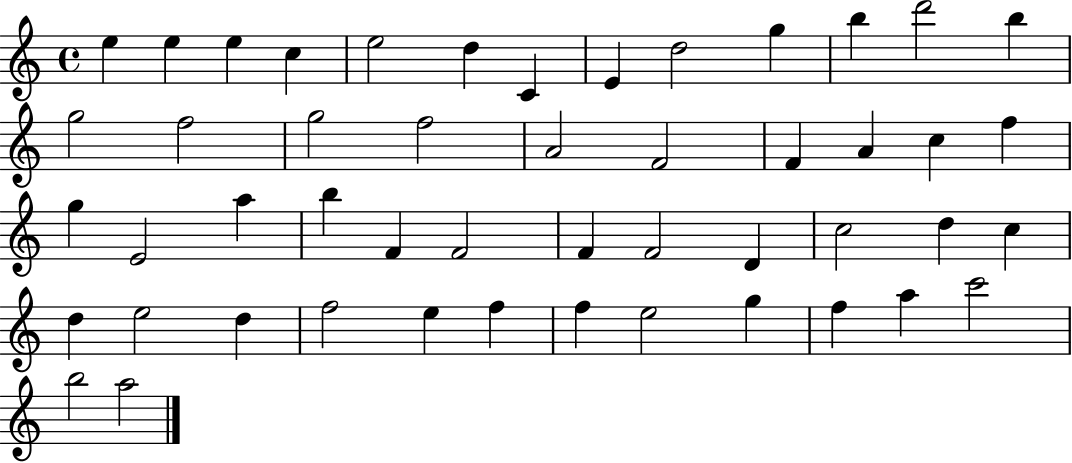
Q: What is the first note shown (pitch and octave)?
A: E5